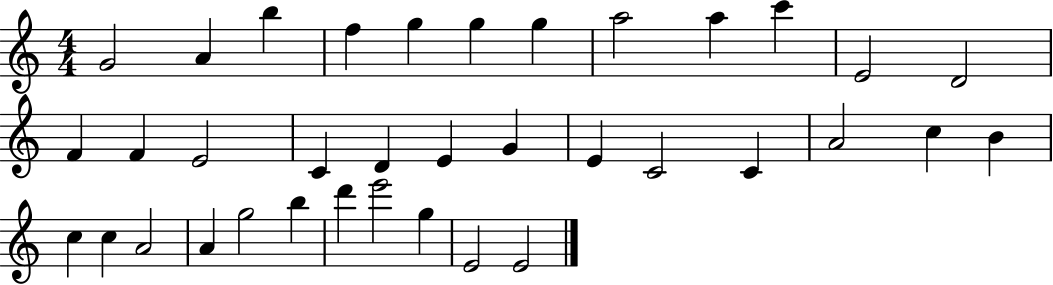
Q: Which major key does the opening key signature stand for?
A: C major